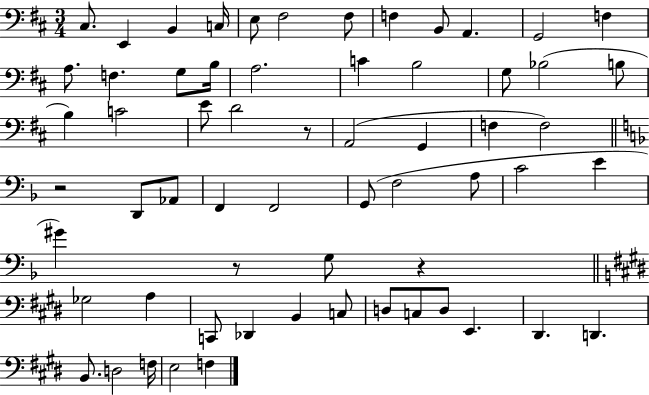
{
  \clef bass
  \numericTimeSignature
  \time 3/4
  \key d \major
  cis8. e,4 b,4 c16 | e8 fis2 fis8 | f4 b,8 a,4. | g,2 f4 | \break a8. f4. g8 b16 | a2. | c'4 b2 | g8 bes2( b8 | \break b4) c'2 | e'8 d'2 r8 | a,2( g,4 | f4 f2) | \break \bar "||" \break \key d \minor r2 d,8 aes,8 | f,4 f,2 | g,8( f2 a8 | c'2 e'4 | \break gis'4) r8 g8 r4 | \bar "||" \break \key e \major ges2 a4 | c,8 des,4 b,4 c8 | d8 c8 d8 e,4. | dis,4. d,4. | \break b,8. d2 f16 | e2 f4 | \bar "|."
}